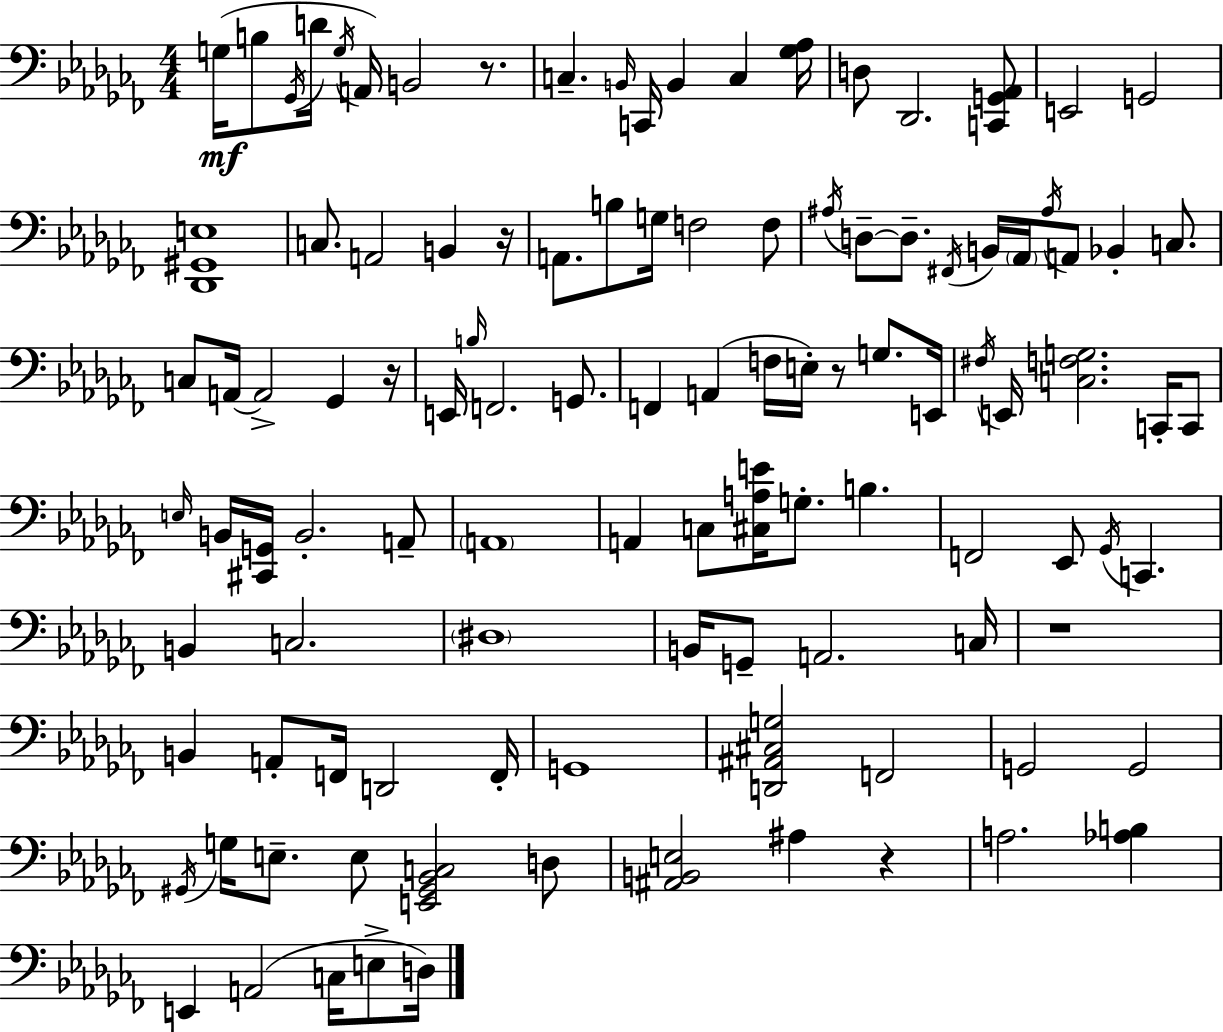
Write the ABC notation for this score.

X:1
T:
M:4/4
L:1/8
K:Abm clef=bass
(!mf!=G,/2 =B, {/_G,,/2} =D/2 {/=G,/2} =A,,/2) =B,,4 z3/2 | !tenuto!=C,3 {=B,,/2} =C,,/2 =B,,2 =C,2 [G,A,]/2 | =D, _D,,6 [=C,,=G,,A,,] | =E,,4 =G,,4 |
[D,,^G,,=E,]8 | =C,3/2 =A,,4 =B,,2 z/2 | =A,,3/2 =B, =G,/2 =F,4 =F, | {/^A,/2} !tenuto!=D,- !tenuto!=D,3/2 {/^F,,/2} =B,,/2 _A,,/2 {/^A,/2} =A,, ._B,,2 =C,3/2 |
=C, =A,,/2- !accent!=A,,4 G,,2 z/2 | =E,,/2 {=B,/2} =F,,6 =G,,3/2 | =F,,2 (=A,,2 =F,/2 .=E,/2) z =G,3/2 =E,,/2 | {/^F,/2} =E,,/2 [=C,=F,=G,]6 .=C,,/2 =C,, |
{=E,/2} =B,,/2 [^C,,=G,,]/2 .=B,,6 !tenuto!=A,, | =A,,8 | =A,,2 =C, [^C,=A,=E]/2 .=G,3/2 =B,3 | =F,,4 E,, {/G,,/2} =C,,3 |
=B,,2 =C,6 | ^D,8 | =B,,/2 !tenuto!=G,, =A,,6 =C,/2 | z8 |
=B,,2 .=A,, =F,,/2 =D,,4 .=F,,/2 | =G,,8 | [=D,,^A,,^C,=G,]4 =F,,4 | =G,,4 =G,,4 |
{/^G,,/2} =G,/2 !tenuto!=E,3/2 =E, [=E,,^G,,B,,=C,]4 =D, | [^A,,=B,,=E,]4 ^A,2 z2 | =A,6 [_A,=B,]2 | =E,,2 (=A,,4 =C,/2 !accent!=E, =D,/2) |]